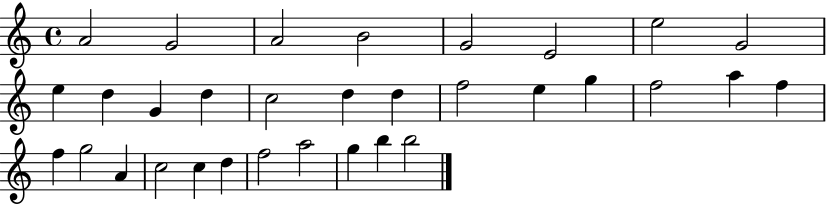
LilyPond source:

{
  \clef treble
  \time 4/4
  \defaultTimeSignature
  \key c \major
  a'2 g'2 | a'2 b'2 | g'2 e'2 | e''2 g'2 | \break e''4 d''4 g'4 d''4 | c''2 d''4 d''4 | f''2 e''4 g''4 | f''2 a''4 f''4 | \break f''4 g''2 a'4 | c''2 c''4 d''4 | f''2 a''2 | g''4 b''4 b''2 | \break \bar "|."
}